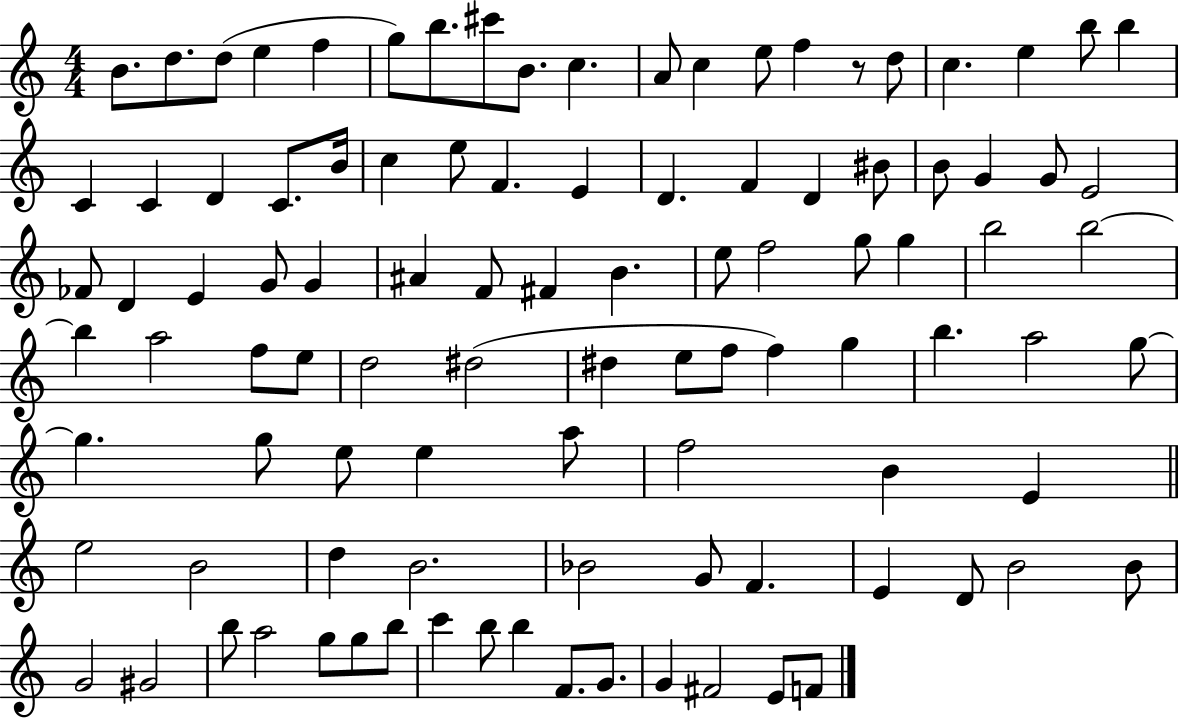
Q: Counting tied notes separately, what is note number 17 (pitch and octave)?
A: E5